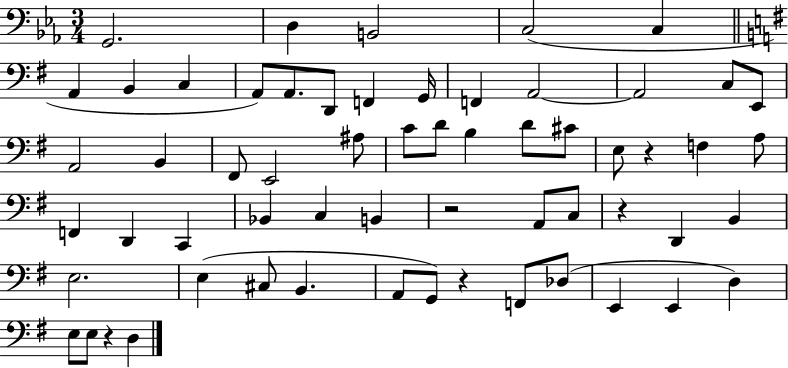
G2/h. D3/q B2/h C3/h C3/q A2/q B2/q C3/q A2/e A2/e. D2/e F2/q G2/s F2/q A2/h A2/h C3/e E2/e A2/h B2/q F#2/e E2/h A#3/e C4/e D4/e B3/q D4/e C#4/e E3/e R/q F3/q A3/e F2/q D2/q C2/q Bb2/q C3/q B2/q R/h A2/e C3/e R/q D2/q B2/q E3/h. E3/q C#3/e B2/q. A2/e G2/e R/q F2/e Db3/e E2/q E2/q D3/q E3/e E3/e R/q D3/q